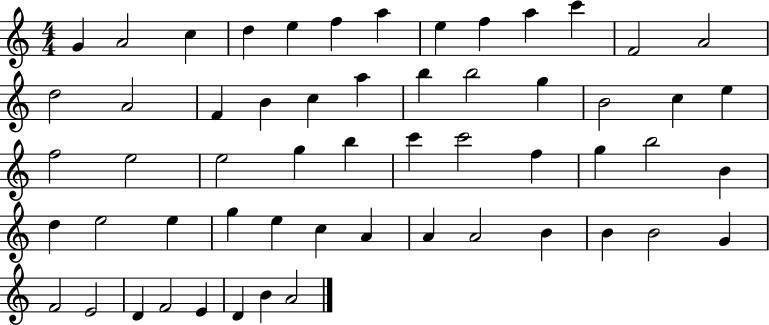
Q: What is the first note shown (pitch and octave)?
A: G4